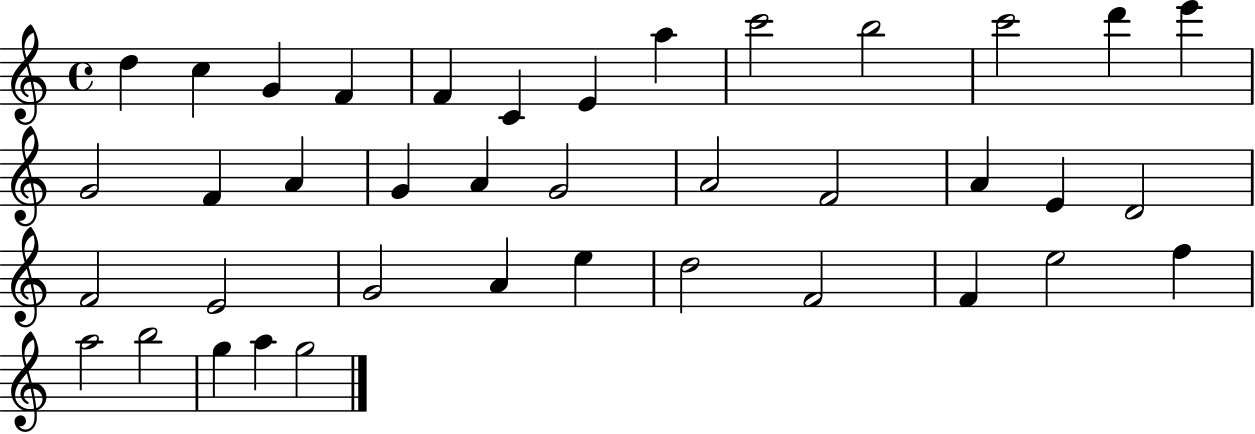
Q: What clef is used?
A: treble